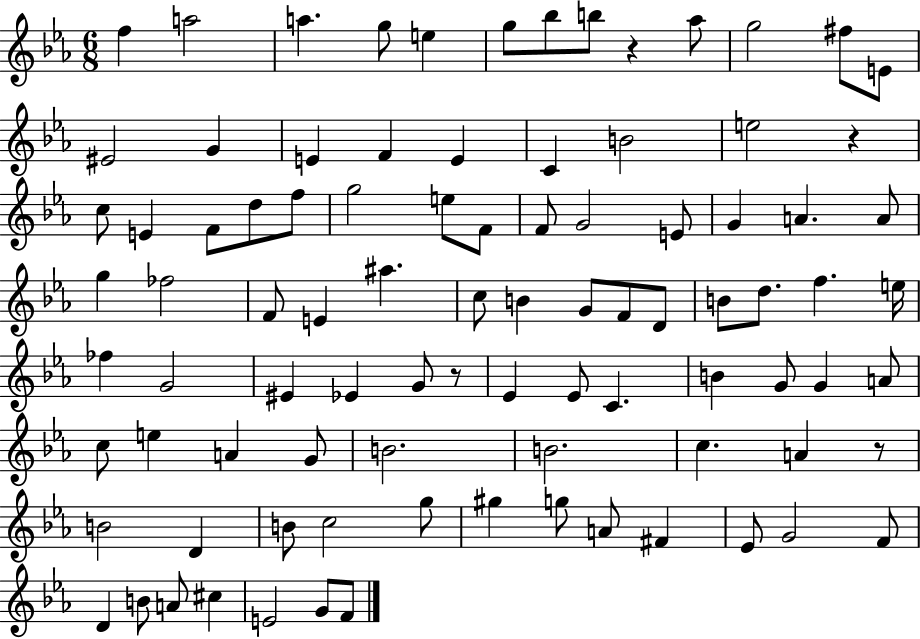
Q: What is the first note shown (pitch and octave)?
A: F5